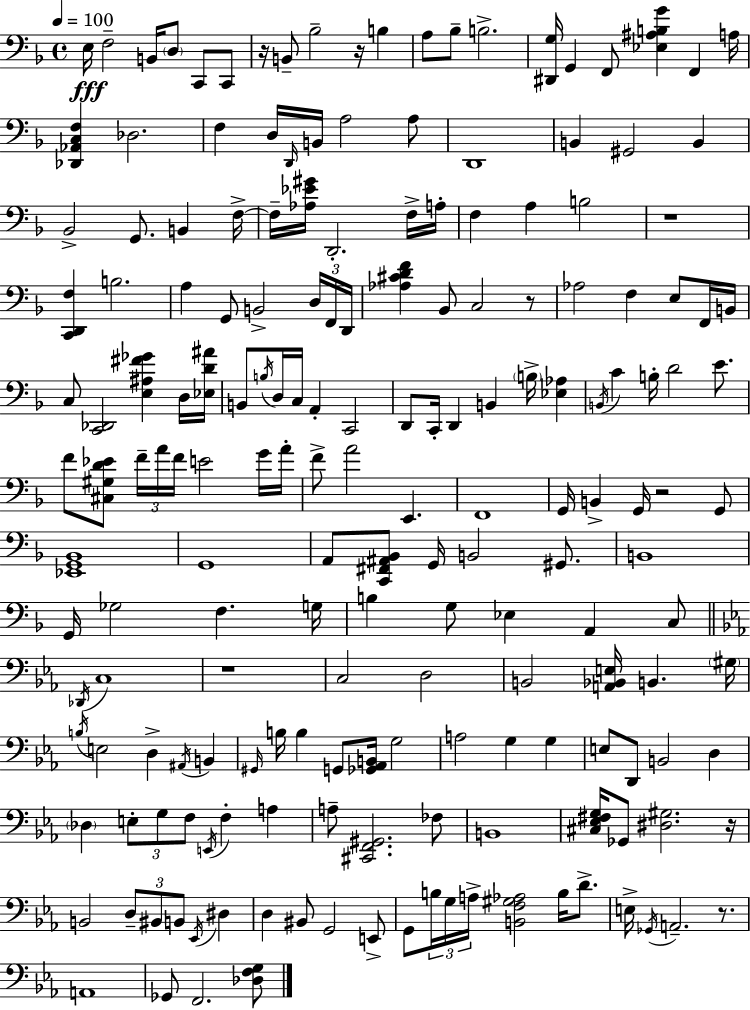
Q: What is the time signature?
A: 4/4